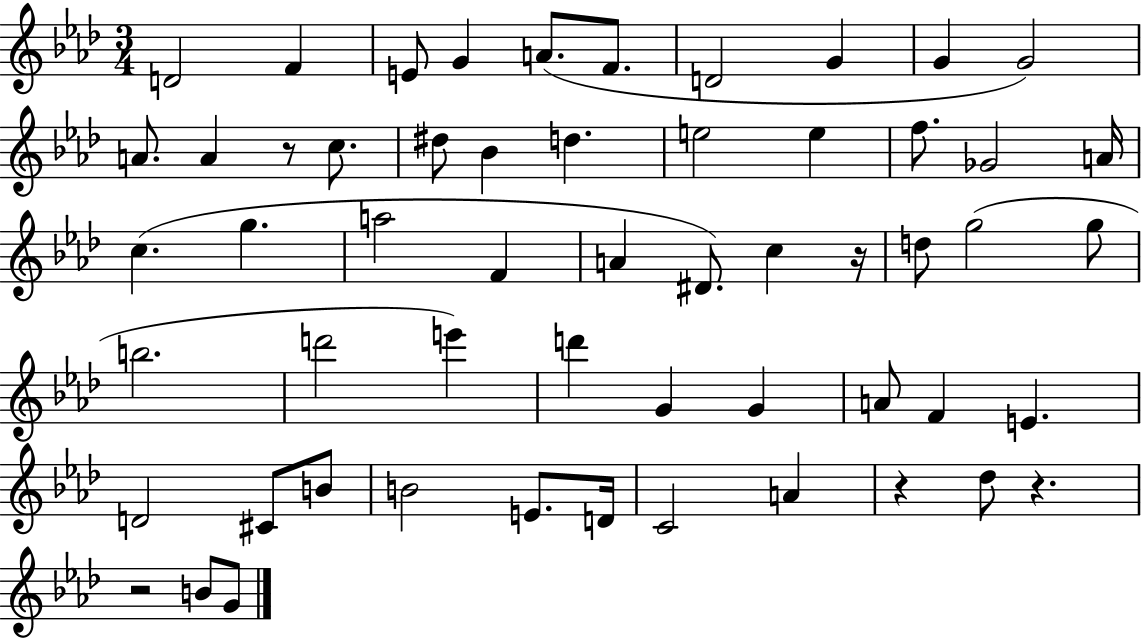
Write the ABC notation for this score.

X:1
T:
M:3/4
L:1/8
K:Ab
=D4 F2 | =E G2 (=A3/2 F3/2 | =D4 G2 | G2 G4) |
=A3/2 =A2 z c3/2 | ^d B2 =d3 | =e4 =e2 | f3/2 _G4 =A/2 |
(c3 g3 | =a4 F2 | =A2 ^D3/2) c2 z/2 | =d (g4 g |
=b6 | =d'4 =e'2) | =d'2 G2 G2 | =A F2 =E3 |
=D4 ^C =B | =B4 =E3/2 =D/2 | C4 =A2 | z2 d z3 |
z4 =B G |]